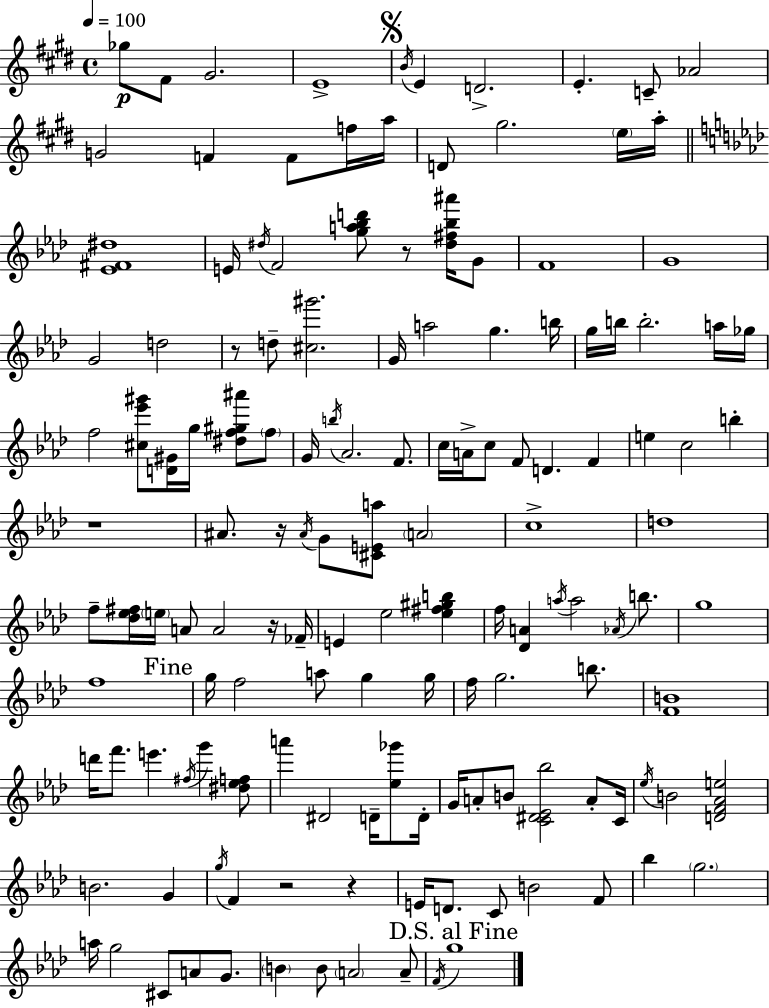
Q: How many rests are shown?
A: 7